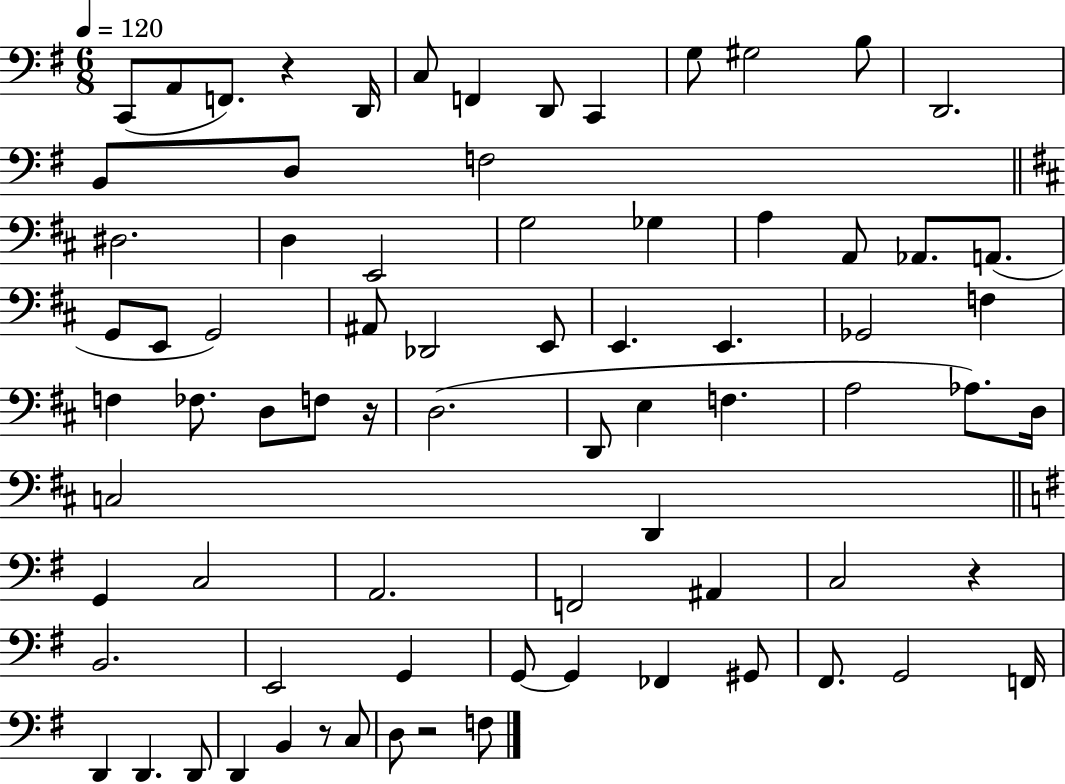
C2/e A2/e F2/e. R/q D2/s C3/e F2/q D2/e C2/q G3/e G#3/h B3/e D2/h. B2/e D3/e F3/h D#3/h. D3/q E2/h G3/h Gb3/q A3/q A2/e Ab2/e. A2/e. G2/e E2/e G2/h A#2/e Db2/h E2/e E2/q. E2/q. Gb2/h F3/q F3/q Fb3/e. D3/e F3/e R/s D3/h. D2/e E3/q F3/q. A3/h Ab3/e. D3/s C3/h D2/q G2/q C3/h A2/h. F2/h A#2/q C3/h R/q B2/h. E2/h G2/q G2/e G2/q Fb2/q G#2/e F#2/e. G2/h F2/s D2/q D2/q. D2/e D2/q B2/q R/e C3/e D3/e R/h F3/e